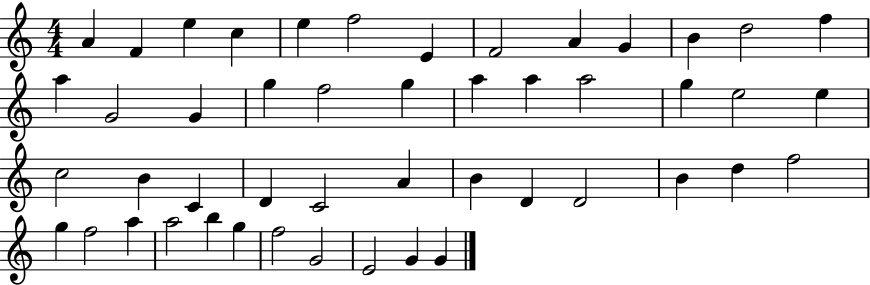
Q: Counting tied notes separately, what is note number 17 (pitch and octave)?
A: G5